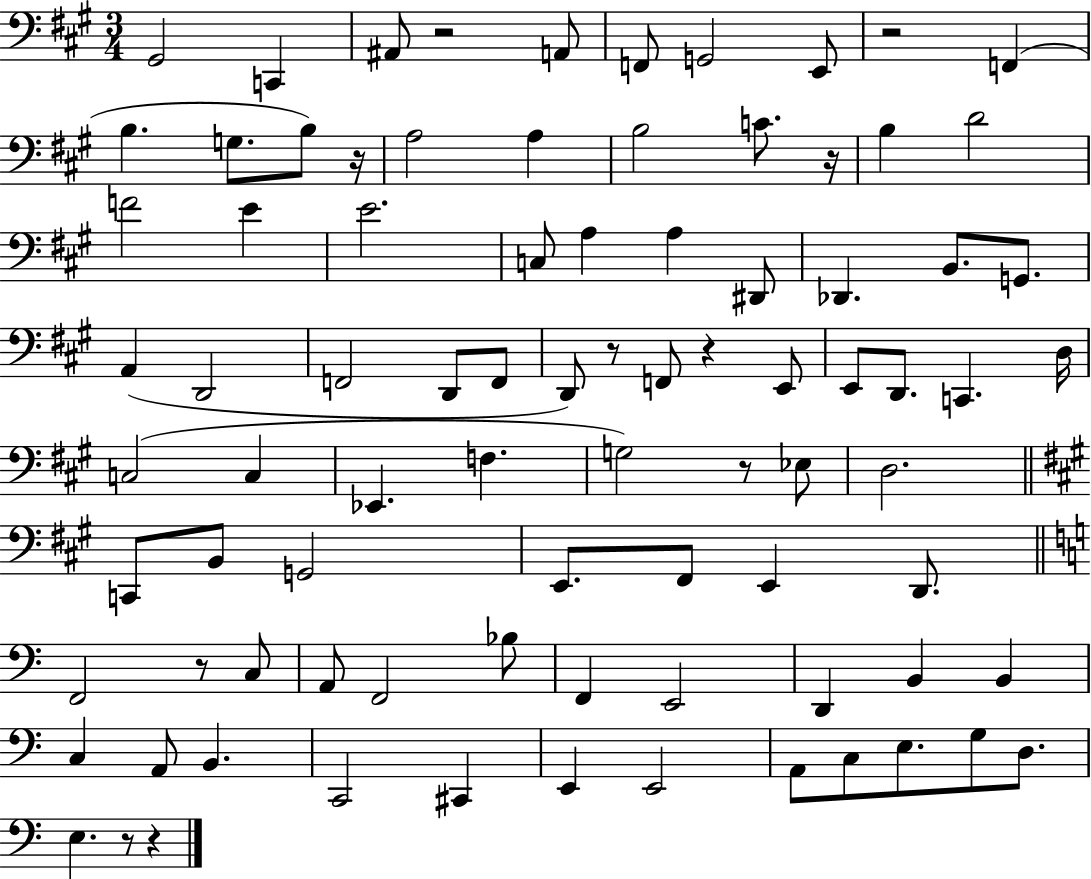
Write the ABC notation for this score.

X:1
T:
M:3/4
L:1/8
K:A clef=bass
G,,4 =C,,2 | ^A,, z4 =A,, | =F,, =G,,4 E,, | z4 (=F,,2 |
B,3 =G,3/2 B,) z/2 | A,4 A,2 | B,4 =C3/2 z/2 | B,2 D4 |
=F4 E2 | E6 | =C, A,2 A,2 ^D,, | _D,,3 B,,3/2 =G,,3/2 |
(A,,2 D,,4 | =F,,4 D,, =F,, | D,,) z =F,, z2 E,, | E,, D,,3/2 =C,,3 D,/2 |
(=C,4 =C,2 | _E,,3 =F,3 | =G,4) z _E, | D,6 ||
K:A clef=bass
=C,, B,, =G,,4 | E,,3/2 F,, E,,2 D,,3/2 ||
K:C clef=bass
F,,4 z C, | A,, F,,4 _B, | F,,2 E,,4 | D,,2 B,,2 B,,2 |
C,2 A,, B,,3 | C,,4 ^C,,2 | E,,2 E,,4 | A,, C, E,3/2 G, D,3/2 |
E,3 z z2 |]